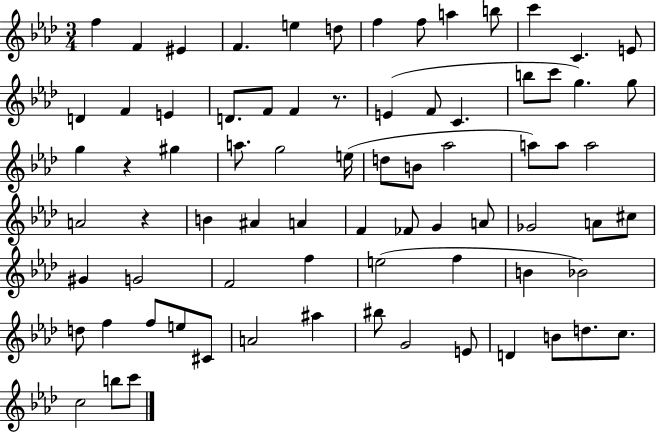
F5/q F4/q E#4/q F4/q. E5/q D5/e F5/q F5/e A5/q B5/e C6/q C4/q. E4/e D4/q F4/q E4/q D4/e. F4/e F4/q R/e. E4/q F4/e C4/q. B5/e C6/e G5/q. G5/e G5/q R/q G#5/q A5/e. G5/h E5/s D5/e B4/e Ab5/h A5/e A5/e A5/h A4/h R/q B4/q A#4/q A4/q F4/q Fb4/e G4/q A4/e Gb4/h A4/e C#5/e G#4/q G4/h F4/h F5/q E5/h F5/q B4/q Bb4/h D5/e F5/q F5/e E5/e C#4/e A4/h A#5/q B#5/e G4/h E4/e D4/q B4/e D5/e. C5/e. C5/h B5/e C6/e